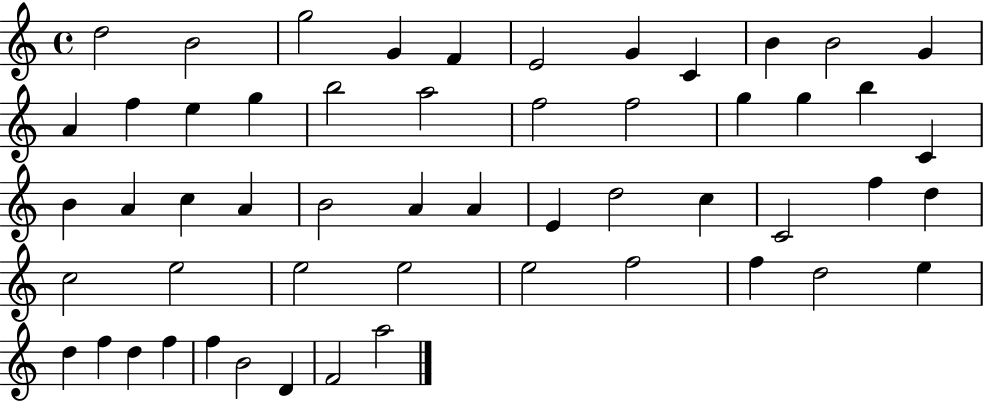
{
  \clef treble
  \time 4/4
  \defaultTimeSignature
  \key c \major
  d''2 b'2 | g''2 g'4 f'4 | e'2 g'4 c'4 | b'4 b'2 g'4 | \break a'4 f''4 e''4 g''4 | b''2 a''2 | f''2 f''2 | g''4 g''4 b''4 c'4 | \break b'4 a'4 c''4 a'4 | b'2 a'4 a'4 | e'4 d''2 c''4 | c'2 f''4 d''4 | \break c''2 e''2 | e''2 e''2 | e''2 f''2 | f''4 d''2 e''4 | \break d''4 f''4 d''4 f''4 | f''4 b'2 d'4 | f'2 a''2 | \bar "|."
}